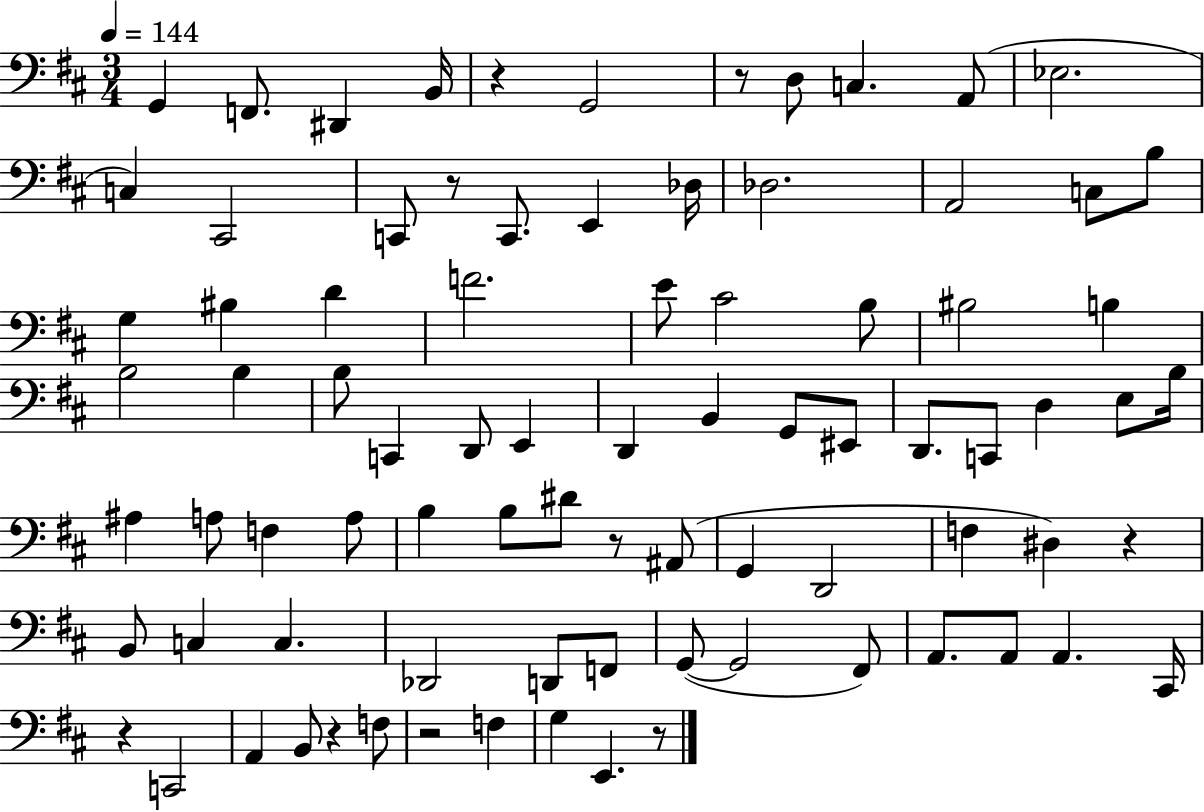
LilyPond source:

{
  \clef bass
  \numericTimeSignature
  \time 3/4
  \key d \major
  \tempo 4 = 144
  g,4 f,8. dis,4 b,16 | r4 g,2 | r8 d8 c4. a,8( | ees2. | \break c4) cis,2 | c,8 r8 c,8. e,4 des16 | des2. | a,2 c8 b8 | \break g4 bis4 d'4 | f'2. | e'8 cis'2 b8 | bis2 b4 | \break b2 b4 | b8 c,4 d,8 e,4 | d,4 b,4 g,8 eis,8 | d,8. c,8 d4 e8 b16 | \break ais4 a8 f4 a8 | b4 b8 dis'8 r8 ais,8( | g,4 d,2 | f4 dis4) r4 | \break b,8 c4 c4. | des,2 d,8 f,8 | g,8~( g,2 fis,8) | a,8. a,8 a,4. cis,16 | \break r4 c,2 | a,4 b,8 r4 f8 | r2 f4 | g4 e,4. r8 | \break \bar "|."
}